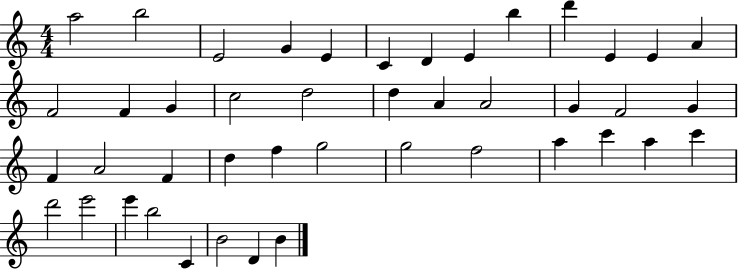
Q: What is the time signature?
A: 4/4